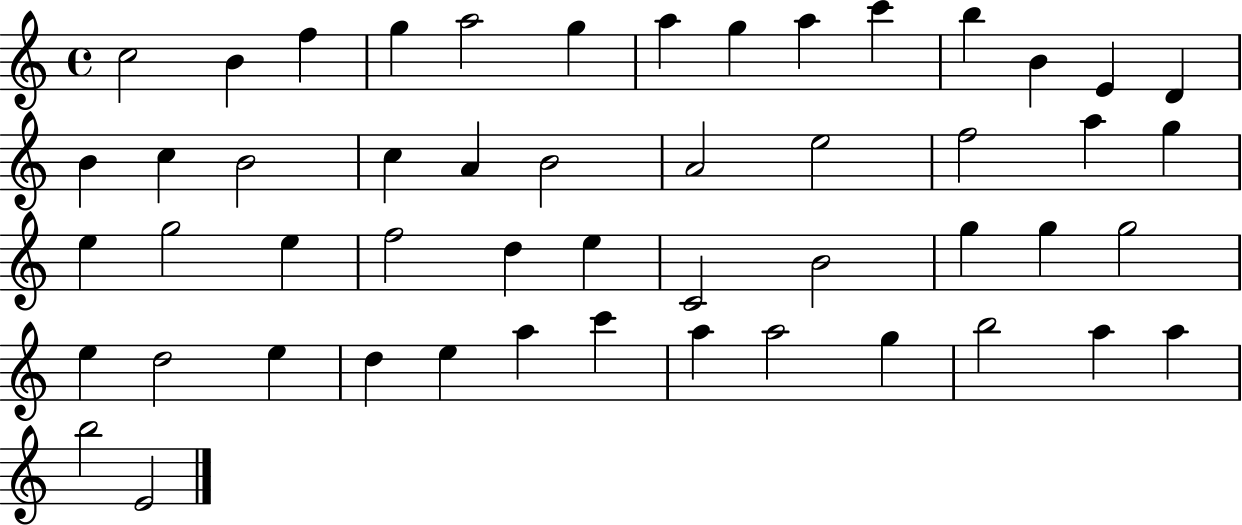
C5/h B4/q F5/q G5/q A5/h G5/q A5/q G5/q A5/q C6/q B5/q B4/q E4/q D4/q B4/q C5/q B4/h C5/q A4/q B4/h A4/h E5/h F5/h A5/q G5/q E5/q G5/h E5/q F5/h D5/q E5/q C4/h B4/h G5/q G5/q G5/h E5/q D5/h E5/q D5/q E5/q A5/q C6/q A5/q A5/h G5/q B5/h A5/q A5/q B5/h E4/h